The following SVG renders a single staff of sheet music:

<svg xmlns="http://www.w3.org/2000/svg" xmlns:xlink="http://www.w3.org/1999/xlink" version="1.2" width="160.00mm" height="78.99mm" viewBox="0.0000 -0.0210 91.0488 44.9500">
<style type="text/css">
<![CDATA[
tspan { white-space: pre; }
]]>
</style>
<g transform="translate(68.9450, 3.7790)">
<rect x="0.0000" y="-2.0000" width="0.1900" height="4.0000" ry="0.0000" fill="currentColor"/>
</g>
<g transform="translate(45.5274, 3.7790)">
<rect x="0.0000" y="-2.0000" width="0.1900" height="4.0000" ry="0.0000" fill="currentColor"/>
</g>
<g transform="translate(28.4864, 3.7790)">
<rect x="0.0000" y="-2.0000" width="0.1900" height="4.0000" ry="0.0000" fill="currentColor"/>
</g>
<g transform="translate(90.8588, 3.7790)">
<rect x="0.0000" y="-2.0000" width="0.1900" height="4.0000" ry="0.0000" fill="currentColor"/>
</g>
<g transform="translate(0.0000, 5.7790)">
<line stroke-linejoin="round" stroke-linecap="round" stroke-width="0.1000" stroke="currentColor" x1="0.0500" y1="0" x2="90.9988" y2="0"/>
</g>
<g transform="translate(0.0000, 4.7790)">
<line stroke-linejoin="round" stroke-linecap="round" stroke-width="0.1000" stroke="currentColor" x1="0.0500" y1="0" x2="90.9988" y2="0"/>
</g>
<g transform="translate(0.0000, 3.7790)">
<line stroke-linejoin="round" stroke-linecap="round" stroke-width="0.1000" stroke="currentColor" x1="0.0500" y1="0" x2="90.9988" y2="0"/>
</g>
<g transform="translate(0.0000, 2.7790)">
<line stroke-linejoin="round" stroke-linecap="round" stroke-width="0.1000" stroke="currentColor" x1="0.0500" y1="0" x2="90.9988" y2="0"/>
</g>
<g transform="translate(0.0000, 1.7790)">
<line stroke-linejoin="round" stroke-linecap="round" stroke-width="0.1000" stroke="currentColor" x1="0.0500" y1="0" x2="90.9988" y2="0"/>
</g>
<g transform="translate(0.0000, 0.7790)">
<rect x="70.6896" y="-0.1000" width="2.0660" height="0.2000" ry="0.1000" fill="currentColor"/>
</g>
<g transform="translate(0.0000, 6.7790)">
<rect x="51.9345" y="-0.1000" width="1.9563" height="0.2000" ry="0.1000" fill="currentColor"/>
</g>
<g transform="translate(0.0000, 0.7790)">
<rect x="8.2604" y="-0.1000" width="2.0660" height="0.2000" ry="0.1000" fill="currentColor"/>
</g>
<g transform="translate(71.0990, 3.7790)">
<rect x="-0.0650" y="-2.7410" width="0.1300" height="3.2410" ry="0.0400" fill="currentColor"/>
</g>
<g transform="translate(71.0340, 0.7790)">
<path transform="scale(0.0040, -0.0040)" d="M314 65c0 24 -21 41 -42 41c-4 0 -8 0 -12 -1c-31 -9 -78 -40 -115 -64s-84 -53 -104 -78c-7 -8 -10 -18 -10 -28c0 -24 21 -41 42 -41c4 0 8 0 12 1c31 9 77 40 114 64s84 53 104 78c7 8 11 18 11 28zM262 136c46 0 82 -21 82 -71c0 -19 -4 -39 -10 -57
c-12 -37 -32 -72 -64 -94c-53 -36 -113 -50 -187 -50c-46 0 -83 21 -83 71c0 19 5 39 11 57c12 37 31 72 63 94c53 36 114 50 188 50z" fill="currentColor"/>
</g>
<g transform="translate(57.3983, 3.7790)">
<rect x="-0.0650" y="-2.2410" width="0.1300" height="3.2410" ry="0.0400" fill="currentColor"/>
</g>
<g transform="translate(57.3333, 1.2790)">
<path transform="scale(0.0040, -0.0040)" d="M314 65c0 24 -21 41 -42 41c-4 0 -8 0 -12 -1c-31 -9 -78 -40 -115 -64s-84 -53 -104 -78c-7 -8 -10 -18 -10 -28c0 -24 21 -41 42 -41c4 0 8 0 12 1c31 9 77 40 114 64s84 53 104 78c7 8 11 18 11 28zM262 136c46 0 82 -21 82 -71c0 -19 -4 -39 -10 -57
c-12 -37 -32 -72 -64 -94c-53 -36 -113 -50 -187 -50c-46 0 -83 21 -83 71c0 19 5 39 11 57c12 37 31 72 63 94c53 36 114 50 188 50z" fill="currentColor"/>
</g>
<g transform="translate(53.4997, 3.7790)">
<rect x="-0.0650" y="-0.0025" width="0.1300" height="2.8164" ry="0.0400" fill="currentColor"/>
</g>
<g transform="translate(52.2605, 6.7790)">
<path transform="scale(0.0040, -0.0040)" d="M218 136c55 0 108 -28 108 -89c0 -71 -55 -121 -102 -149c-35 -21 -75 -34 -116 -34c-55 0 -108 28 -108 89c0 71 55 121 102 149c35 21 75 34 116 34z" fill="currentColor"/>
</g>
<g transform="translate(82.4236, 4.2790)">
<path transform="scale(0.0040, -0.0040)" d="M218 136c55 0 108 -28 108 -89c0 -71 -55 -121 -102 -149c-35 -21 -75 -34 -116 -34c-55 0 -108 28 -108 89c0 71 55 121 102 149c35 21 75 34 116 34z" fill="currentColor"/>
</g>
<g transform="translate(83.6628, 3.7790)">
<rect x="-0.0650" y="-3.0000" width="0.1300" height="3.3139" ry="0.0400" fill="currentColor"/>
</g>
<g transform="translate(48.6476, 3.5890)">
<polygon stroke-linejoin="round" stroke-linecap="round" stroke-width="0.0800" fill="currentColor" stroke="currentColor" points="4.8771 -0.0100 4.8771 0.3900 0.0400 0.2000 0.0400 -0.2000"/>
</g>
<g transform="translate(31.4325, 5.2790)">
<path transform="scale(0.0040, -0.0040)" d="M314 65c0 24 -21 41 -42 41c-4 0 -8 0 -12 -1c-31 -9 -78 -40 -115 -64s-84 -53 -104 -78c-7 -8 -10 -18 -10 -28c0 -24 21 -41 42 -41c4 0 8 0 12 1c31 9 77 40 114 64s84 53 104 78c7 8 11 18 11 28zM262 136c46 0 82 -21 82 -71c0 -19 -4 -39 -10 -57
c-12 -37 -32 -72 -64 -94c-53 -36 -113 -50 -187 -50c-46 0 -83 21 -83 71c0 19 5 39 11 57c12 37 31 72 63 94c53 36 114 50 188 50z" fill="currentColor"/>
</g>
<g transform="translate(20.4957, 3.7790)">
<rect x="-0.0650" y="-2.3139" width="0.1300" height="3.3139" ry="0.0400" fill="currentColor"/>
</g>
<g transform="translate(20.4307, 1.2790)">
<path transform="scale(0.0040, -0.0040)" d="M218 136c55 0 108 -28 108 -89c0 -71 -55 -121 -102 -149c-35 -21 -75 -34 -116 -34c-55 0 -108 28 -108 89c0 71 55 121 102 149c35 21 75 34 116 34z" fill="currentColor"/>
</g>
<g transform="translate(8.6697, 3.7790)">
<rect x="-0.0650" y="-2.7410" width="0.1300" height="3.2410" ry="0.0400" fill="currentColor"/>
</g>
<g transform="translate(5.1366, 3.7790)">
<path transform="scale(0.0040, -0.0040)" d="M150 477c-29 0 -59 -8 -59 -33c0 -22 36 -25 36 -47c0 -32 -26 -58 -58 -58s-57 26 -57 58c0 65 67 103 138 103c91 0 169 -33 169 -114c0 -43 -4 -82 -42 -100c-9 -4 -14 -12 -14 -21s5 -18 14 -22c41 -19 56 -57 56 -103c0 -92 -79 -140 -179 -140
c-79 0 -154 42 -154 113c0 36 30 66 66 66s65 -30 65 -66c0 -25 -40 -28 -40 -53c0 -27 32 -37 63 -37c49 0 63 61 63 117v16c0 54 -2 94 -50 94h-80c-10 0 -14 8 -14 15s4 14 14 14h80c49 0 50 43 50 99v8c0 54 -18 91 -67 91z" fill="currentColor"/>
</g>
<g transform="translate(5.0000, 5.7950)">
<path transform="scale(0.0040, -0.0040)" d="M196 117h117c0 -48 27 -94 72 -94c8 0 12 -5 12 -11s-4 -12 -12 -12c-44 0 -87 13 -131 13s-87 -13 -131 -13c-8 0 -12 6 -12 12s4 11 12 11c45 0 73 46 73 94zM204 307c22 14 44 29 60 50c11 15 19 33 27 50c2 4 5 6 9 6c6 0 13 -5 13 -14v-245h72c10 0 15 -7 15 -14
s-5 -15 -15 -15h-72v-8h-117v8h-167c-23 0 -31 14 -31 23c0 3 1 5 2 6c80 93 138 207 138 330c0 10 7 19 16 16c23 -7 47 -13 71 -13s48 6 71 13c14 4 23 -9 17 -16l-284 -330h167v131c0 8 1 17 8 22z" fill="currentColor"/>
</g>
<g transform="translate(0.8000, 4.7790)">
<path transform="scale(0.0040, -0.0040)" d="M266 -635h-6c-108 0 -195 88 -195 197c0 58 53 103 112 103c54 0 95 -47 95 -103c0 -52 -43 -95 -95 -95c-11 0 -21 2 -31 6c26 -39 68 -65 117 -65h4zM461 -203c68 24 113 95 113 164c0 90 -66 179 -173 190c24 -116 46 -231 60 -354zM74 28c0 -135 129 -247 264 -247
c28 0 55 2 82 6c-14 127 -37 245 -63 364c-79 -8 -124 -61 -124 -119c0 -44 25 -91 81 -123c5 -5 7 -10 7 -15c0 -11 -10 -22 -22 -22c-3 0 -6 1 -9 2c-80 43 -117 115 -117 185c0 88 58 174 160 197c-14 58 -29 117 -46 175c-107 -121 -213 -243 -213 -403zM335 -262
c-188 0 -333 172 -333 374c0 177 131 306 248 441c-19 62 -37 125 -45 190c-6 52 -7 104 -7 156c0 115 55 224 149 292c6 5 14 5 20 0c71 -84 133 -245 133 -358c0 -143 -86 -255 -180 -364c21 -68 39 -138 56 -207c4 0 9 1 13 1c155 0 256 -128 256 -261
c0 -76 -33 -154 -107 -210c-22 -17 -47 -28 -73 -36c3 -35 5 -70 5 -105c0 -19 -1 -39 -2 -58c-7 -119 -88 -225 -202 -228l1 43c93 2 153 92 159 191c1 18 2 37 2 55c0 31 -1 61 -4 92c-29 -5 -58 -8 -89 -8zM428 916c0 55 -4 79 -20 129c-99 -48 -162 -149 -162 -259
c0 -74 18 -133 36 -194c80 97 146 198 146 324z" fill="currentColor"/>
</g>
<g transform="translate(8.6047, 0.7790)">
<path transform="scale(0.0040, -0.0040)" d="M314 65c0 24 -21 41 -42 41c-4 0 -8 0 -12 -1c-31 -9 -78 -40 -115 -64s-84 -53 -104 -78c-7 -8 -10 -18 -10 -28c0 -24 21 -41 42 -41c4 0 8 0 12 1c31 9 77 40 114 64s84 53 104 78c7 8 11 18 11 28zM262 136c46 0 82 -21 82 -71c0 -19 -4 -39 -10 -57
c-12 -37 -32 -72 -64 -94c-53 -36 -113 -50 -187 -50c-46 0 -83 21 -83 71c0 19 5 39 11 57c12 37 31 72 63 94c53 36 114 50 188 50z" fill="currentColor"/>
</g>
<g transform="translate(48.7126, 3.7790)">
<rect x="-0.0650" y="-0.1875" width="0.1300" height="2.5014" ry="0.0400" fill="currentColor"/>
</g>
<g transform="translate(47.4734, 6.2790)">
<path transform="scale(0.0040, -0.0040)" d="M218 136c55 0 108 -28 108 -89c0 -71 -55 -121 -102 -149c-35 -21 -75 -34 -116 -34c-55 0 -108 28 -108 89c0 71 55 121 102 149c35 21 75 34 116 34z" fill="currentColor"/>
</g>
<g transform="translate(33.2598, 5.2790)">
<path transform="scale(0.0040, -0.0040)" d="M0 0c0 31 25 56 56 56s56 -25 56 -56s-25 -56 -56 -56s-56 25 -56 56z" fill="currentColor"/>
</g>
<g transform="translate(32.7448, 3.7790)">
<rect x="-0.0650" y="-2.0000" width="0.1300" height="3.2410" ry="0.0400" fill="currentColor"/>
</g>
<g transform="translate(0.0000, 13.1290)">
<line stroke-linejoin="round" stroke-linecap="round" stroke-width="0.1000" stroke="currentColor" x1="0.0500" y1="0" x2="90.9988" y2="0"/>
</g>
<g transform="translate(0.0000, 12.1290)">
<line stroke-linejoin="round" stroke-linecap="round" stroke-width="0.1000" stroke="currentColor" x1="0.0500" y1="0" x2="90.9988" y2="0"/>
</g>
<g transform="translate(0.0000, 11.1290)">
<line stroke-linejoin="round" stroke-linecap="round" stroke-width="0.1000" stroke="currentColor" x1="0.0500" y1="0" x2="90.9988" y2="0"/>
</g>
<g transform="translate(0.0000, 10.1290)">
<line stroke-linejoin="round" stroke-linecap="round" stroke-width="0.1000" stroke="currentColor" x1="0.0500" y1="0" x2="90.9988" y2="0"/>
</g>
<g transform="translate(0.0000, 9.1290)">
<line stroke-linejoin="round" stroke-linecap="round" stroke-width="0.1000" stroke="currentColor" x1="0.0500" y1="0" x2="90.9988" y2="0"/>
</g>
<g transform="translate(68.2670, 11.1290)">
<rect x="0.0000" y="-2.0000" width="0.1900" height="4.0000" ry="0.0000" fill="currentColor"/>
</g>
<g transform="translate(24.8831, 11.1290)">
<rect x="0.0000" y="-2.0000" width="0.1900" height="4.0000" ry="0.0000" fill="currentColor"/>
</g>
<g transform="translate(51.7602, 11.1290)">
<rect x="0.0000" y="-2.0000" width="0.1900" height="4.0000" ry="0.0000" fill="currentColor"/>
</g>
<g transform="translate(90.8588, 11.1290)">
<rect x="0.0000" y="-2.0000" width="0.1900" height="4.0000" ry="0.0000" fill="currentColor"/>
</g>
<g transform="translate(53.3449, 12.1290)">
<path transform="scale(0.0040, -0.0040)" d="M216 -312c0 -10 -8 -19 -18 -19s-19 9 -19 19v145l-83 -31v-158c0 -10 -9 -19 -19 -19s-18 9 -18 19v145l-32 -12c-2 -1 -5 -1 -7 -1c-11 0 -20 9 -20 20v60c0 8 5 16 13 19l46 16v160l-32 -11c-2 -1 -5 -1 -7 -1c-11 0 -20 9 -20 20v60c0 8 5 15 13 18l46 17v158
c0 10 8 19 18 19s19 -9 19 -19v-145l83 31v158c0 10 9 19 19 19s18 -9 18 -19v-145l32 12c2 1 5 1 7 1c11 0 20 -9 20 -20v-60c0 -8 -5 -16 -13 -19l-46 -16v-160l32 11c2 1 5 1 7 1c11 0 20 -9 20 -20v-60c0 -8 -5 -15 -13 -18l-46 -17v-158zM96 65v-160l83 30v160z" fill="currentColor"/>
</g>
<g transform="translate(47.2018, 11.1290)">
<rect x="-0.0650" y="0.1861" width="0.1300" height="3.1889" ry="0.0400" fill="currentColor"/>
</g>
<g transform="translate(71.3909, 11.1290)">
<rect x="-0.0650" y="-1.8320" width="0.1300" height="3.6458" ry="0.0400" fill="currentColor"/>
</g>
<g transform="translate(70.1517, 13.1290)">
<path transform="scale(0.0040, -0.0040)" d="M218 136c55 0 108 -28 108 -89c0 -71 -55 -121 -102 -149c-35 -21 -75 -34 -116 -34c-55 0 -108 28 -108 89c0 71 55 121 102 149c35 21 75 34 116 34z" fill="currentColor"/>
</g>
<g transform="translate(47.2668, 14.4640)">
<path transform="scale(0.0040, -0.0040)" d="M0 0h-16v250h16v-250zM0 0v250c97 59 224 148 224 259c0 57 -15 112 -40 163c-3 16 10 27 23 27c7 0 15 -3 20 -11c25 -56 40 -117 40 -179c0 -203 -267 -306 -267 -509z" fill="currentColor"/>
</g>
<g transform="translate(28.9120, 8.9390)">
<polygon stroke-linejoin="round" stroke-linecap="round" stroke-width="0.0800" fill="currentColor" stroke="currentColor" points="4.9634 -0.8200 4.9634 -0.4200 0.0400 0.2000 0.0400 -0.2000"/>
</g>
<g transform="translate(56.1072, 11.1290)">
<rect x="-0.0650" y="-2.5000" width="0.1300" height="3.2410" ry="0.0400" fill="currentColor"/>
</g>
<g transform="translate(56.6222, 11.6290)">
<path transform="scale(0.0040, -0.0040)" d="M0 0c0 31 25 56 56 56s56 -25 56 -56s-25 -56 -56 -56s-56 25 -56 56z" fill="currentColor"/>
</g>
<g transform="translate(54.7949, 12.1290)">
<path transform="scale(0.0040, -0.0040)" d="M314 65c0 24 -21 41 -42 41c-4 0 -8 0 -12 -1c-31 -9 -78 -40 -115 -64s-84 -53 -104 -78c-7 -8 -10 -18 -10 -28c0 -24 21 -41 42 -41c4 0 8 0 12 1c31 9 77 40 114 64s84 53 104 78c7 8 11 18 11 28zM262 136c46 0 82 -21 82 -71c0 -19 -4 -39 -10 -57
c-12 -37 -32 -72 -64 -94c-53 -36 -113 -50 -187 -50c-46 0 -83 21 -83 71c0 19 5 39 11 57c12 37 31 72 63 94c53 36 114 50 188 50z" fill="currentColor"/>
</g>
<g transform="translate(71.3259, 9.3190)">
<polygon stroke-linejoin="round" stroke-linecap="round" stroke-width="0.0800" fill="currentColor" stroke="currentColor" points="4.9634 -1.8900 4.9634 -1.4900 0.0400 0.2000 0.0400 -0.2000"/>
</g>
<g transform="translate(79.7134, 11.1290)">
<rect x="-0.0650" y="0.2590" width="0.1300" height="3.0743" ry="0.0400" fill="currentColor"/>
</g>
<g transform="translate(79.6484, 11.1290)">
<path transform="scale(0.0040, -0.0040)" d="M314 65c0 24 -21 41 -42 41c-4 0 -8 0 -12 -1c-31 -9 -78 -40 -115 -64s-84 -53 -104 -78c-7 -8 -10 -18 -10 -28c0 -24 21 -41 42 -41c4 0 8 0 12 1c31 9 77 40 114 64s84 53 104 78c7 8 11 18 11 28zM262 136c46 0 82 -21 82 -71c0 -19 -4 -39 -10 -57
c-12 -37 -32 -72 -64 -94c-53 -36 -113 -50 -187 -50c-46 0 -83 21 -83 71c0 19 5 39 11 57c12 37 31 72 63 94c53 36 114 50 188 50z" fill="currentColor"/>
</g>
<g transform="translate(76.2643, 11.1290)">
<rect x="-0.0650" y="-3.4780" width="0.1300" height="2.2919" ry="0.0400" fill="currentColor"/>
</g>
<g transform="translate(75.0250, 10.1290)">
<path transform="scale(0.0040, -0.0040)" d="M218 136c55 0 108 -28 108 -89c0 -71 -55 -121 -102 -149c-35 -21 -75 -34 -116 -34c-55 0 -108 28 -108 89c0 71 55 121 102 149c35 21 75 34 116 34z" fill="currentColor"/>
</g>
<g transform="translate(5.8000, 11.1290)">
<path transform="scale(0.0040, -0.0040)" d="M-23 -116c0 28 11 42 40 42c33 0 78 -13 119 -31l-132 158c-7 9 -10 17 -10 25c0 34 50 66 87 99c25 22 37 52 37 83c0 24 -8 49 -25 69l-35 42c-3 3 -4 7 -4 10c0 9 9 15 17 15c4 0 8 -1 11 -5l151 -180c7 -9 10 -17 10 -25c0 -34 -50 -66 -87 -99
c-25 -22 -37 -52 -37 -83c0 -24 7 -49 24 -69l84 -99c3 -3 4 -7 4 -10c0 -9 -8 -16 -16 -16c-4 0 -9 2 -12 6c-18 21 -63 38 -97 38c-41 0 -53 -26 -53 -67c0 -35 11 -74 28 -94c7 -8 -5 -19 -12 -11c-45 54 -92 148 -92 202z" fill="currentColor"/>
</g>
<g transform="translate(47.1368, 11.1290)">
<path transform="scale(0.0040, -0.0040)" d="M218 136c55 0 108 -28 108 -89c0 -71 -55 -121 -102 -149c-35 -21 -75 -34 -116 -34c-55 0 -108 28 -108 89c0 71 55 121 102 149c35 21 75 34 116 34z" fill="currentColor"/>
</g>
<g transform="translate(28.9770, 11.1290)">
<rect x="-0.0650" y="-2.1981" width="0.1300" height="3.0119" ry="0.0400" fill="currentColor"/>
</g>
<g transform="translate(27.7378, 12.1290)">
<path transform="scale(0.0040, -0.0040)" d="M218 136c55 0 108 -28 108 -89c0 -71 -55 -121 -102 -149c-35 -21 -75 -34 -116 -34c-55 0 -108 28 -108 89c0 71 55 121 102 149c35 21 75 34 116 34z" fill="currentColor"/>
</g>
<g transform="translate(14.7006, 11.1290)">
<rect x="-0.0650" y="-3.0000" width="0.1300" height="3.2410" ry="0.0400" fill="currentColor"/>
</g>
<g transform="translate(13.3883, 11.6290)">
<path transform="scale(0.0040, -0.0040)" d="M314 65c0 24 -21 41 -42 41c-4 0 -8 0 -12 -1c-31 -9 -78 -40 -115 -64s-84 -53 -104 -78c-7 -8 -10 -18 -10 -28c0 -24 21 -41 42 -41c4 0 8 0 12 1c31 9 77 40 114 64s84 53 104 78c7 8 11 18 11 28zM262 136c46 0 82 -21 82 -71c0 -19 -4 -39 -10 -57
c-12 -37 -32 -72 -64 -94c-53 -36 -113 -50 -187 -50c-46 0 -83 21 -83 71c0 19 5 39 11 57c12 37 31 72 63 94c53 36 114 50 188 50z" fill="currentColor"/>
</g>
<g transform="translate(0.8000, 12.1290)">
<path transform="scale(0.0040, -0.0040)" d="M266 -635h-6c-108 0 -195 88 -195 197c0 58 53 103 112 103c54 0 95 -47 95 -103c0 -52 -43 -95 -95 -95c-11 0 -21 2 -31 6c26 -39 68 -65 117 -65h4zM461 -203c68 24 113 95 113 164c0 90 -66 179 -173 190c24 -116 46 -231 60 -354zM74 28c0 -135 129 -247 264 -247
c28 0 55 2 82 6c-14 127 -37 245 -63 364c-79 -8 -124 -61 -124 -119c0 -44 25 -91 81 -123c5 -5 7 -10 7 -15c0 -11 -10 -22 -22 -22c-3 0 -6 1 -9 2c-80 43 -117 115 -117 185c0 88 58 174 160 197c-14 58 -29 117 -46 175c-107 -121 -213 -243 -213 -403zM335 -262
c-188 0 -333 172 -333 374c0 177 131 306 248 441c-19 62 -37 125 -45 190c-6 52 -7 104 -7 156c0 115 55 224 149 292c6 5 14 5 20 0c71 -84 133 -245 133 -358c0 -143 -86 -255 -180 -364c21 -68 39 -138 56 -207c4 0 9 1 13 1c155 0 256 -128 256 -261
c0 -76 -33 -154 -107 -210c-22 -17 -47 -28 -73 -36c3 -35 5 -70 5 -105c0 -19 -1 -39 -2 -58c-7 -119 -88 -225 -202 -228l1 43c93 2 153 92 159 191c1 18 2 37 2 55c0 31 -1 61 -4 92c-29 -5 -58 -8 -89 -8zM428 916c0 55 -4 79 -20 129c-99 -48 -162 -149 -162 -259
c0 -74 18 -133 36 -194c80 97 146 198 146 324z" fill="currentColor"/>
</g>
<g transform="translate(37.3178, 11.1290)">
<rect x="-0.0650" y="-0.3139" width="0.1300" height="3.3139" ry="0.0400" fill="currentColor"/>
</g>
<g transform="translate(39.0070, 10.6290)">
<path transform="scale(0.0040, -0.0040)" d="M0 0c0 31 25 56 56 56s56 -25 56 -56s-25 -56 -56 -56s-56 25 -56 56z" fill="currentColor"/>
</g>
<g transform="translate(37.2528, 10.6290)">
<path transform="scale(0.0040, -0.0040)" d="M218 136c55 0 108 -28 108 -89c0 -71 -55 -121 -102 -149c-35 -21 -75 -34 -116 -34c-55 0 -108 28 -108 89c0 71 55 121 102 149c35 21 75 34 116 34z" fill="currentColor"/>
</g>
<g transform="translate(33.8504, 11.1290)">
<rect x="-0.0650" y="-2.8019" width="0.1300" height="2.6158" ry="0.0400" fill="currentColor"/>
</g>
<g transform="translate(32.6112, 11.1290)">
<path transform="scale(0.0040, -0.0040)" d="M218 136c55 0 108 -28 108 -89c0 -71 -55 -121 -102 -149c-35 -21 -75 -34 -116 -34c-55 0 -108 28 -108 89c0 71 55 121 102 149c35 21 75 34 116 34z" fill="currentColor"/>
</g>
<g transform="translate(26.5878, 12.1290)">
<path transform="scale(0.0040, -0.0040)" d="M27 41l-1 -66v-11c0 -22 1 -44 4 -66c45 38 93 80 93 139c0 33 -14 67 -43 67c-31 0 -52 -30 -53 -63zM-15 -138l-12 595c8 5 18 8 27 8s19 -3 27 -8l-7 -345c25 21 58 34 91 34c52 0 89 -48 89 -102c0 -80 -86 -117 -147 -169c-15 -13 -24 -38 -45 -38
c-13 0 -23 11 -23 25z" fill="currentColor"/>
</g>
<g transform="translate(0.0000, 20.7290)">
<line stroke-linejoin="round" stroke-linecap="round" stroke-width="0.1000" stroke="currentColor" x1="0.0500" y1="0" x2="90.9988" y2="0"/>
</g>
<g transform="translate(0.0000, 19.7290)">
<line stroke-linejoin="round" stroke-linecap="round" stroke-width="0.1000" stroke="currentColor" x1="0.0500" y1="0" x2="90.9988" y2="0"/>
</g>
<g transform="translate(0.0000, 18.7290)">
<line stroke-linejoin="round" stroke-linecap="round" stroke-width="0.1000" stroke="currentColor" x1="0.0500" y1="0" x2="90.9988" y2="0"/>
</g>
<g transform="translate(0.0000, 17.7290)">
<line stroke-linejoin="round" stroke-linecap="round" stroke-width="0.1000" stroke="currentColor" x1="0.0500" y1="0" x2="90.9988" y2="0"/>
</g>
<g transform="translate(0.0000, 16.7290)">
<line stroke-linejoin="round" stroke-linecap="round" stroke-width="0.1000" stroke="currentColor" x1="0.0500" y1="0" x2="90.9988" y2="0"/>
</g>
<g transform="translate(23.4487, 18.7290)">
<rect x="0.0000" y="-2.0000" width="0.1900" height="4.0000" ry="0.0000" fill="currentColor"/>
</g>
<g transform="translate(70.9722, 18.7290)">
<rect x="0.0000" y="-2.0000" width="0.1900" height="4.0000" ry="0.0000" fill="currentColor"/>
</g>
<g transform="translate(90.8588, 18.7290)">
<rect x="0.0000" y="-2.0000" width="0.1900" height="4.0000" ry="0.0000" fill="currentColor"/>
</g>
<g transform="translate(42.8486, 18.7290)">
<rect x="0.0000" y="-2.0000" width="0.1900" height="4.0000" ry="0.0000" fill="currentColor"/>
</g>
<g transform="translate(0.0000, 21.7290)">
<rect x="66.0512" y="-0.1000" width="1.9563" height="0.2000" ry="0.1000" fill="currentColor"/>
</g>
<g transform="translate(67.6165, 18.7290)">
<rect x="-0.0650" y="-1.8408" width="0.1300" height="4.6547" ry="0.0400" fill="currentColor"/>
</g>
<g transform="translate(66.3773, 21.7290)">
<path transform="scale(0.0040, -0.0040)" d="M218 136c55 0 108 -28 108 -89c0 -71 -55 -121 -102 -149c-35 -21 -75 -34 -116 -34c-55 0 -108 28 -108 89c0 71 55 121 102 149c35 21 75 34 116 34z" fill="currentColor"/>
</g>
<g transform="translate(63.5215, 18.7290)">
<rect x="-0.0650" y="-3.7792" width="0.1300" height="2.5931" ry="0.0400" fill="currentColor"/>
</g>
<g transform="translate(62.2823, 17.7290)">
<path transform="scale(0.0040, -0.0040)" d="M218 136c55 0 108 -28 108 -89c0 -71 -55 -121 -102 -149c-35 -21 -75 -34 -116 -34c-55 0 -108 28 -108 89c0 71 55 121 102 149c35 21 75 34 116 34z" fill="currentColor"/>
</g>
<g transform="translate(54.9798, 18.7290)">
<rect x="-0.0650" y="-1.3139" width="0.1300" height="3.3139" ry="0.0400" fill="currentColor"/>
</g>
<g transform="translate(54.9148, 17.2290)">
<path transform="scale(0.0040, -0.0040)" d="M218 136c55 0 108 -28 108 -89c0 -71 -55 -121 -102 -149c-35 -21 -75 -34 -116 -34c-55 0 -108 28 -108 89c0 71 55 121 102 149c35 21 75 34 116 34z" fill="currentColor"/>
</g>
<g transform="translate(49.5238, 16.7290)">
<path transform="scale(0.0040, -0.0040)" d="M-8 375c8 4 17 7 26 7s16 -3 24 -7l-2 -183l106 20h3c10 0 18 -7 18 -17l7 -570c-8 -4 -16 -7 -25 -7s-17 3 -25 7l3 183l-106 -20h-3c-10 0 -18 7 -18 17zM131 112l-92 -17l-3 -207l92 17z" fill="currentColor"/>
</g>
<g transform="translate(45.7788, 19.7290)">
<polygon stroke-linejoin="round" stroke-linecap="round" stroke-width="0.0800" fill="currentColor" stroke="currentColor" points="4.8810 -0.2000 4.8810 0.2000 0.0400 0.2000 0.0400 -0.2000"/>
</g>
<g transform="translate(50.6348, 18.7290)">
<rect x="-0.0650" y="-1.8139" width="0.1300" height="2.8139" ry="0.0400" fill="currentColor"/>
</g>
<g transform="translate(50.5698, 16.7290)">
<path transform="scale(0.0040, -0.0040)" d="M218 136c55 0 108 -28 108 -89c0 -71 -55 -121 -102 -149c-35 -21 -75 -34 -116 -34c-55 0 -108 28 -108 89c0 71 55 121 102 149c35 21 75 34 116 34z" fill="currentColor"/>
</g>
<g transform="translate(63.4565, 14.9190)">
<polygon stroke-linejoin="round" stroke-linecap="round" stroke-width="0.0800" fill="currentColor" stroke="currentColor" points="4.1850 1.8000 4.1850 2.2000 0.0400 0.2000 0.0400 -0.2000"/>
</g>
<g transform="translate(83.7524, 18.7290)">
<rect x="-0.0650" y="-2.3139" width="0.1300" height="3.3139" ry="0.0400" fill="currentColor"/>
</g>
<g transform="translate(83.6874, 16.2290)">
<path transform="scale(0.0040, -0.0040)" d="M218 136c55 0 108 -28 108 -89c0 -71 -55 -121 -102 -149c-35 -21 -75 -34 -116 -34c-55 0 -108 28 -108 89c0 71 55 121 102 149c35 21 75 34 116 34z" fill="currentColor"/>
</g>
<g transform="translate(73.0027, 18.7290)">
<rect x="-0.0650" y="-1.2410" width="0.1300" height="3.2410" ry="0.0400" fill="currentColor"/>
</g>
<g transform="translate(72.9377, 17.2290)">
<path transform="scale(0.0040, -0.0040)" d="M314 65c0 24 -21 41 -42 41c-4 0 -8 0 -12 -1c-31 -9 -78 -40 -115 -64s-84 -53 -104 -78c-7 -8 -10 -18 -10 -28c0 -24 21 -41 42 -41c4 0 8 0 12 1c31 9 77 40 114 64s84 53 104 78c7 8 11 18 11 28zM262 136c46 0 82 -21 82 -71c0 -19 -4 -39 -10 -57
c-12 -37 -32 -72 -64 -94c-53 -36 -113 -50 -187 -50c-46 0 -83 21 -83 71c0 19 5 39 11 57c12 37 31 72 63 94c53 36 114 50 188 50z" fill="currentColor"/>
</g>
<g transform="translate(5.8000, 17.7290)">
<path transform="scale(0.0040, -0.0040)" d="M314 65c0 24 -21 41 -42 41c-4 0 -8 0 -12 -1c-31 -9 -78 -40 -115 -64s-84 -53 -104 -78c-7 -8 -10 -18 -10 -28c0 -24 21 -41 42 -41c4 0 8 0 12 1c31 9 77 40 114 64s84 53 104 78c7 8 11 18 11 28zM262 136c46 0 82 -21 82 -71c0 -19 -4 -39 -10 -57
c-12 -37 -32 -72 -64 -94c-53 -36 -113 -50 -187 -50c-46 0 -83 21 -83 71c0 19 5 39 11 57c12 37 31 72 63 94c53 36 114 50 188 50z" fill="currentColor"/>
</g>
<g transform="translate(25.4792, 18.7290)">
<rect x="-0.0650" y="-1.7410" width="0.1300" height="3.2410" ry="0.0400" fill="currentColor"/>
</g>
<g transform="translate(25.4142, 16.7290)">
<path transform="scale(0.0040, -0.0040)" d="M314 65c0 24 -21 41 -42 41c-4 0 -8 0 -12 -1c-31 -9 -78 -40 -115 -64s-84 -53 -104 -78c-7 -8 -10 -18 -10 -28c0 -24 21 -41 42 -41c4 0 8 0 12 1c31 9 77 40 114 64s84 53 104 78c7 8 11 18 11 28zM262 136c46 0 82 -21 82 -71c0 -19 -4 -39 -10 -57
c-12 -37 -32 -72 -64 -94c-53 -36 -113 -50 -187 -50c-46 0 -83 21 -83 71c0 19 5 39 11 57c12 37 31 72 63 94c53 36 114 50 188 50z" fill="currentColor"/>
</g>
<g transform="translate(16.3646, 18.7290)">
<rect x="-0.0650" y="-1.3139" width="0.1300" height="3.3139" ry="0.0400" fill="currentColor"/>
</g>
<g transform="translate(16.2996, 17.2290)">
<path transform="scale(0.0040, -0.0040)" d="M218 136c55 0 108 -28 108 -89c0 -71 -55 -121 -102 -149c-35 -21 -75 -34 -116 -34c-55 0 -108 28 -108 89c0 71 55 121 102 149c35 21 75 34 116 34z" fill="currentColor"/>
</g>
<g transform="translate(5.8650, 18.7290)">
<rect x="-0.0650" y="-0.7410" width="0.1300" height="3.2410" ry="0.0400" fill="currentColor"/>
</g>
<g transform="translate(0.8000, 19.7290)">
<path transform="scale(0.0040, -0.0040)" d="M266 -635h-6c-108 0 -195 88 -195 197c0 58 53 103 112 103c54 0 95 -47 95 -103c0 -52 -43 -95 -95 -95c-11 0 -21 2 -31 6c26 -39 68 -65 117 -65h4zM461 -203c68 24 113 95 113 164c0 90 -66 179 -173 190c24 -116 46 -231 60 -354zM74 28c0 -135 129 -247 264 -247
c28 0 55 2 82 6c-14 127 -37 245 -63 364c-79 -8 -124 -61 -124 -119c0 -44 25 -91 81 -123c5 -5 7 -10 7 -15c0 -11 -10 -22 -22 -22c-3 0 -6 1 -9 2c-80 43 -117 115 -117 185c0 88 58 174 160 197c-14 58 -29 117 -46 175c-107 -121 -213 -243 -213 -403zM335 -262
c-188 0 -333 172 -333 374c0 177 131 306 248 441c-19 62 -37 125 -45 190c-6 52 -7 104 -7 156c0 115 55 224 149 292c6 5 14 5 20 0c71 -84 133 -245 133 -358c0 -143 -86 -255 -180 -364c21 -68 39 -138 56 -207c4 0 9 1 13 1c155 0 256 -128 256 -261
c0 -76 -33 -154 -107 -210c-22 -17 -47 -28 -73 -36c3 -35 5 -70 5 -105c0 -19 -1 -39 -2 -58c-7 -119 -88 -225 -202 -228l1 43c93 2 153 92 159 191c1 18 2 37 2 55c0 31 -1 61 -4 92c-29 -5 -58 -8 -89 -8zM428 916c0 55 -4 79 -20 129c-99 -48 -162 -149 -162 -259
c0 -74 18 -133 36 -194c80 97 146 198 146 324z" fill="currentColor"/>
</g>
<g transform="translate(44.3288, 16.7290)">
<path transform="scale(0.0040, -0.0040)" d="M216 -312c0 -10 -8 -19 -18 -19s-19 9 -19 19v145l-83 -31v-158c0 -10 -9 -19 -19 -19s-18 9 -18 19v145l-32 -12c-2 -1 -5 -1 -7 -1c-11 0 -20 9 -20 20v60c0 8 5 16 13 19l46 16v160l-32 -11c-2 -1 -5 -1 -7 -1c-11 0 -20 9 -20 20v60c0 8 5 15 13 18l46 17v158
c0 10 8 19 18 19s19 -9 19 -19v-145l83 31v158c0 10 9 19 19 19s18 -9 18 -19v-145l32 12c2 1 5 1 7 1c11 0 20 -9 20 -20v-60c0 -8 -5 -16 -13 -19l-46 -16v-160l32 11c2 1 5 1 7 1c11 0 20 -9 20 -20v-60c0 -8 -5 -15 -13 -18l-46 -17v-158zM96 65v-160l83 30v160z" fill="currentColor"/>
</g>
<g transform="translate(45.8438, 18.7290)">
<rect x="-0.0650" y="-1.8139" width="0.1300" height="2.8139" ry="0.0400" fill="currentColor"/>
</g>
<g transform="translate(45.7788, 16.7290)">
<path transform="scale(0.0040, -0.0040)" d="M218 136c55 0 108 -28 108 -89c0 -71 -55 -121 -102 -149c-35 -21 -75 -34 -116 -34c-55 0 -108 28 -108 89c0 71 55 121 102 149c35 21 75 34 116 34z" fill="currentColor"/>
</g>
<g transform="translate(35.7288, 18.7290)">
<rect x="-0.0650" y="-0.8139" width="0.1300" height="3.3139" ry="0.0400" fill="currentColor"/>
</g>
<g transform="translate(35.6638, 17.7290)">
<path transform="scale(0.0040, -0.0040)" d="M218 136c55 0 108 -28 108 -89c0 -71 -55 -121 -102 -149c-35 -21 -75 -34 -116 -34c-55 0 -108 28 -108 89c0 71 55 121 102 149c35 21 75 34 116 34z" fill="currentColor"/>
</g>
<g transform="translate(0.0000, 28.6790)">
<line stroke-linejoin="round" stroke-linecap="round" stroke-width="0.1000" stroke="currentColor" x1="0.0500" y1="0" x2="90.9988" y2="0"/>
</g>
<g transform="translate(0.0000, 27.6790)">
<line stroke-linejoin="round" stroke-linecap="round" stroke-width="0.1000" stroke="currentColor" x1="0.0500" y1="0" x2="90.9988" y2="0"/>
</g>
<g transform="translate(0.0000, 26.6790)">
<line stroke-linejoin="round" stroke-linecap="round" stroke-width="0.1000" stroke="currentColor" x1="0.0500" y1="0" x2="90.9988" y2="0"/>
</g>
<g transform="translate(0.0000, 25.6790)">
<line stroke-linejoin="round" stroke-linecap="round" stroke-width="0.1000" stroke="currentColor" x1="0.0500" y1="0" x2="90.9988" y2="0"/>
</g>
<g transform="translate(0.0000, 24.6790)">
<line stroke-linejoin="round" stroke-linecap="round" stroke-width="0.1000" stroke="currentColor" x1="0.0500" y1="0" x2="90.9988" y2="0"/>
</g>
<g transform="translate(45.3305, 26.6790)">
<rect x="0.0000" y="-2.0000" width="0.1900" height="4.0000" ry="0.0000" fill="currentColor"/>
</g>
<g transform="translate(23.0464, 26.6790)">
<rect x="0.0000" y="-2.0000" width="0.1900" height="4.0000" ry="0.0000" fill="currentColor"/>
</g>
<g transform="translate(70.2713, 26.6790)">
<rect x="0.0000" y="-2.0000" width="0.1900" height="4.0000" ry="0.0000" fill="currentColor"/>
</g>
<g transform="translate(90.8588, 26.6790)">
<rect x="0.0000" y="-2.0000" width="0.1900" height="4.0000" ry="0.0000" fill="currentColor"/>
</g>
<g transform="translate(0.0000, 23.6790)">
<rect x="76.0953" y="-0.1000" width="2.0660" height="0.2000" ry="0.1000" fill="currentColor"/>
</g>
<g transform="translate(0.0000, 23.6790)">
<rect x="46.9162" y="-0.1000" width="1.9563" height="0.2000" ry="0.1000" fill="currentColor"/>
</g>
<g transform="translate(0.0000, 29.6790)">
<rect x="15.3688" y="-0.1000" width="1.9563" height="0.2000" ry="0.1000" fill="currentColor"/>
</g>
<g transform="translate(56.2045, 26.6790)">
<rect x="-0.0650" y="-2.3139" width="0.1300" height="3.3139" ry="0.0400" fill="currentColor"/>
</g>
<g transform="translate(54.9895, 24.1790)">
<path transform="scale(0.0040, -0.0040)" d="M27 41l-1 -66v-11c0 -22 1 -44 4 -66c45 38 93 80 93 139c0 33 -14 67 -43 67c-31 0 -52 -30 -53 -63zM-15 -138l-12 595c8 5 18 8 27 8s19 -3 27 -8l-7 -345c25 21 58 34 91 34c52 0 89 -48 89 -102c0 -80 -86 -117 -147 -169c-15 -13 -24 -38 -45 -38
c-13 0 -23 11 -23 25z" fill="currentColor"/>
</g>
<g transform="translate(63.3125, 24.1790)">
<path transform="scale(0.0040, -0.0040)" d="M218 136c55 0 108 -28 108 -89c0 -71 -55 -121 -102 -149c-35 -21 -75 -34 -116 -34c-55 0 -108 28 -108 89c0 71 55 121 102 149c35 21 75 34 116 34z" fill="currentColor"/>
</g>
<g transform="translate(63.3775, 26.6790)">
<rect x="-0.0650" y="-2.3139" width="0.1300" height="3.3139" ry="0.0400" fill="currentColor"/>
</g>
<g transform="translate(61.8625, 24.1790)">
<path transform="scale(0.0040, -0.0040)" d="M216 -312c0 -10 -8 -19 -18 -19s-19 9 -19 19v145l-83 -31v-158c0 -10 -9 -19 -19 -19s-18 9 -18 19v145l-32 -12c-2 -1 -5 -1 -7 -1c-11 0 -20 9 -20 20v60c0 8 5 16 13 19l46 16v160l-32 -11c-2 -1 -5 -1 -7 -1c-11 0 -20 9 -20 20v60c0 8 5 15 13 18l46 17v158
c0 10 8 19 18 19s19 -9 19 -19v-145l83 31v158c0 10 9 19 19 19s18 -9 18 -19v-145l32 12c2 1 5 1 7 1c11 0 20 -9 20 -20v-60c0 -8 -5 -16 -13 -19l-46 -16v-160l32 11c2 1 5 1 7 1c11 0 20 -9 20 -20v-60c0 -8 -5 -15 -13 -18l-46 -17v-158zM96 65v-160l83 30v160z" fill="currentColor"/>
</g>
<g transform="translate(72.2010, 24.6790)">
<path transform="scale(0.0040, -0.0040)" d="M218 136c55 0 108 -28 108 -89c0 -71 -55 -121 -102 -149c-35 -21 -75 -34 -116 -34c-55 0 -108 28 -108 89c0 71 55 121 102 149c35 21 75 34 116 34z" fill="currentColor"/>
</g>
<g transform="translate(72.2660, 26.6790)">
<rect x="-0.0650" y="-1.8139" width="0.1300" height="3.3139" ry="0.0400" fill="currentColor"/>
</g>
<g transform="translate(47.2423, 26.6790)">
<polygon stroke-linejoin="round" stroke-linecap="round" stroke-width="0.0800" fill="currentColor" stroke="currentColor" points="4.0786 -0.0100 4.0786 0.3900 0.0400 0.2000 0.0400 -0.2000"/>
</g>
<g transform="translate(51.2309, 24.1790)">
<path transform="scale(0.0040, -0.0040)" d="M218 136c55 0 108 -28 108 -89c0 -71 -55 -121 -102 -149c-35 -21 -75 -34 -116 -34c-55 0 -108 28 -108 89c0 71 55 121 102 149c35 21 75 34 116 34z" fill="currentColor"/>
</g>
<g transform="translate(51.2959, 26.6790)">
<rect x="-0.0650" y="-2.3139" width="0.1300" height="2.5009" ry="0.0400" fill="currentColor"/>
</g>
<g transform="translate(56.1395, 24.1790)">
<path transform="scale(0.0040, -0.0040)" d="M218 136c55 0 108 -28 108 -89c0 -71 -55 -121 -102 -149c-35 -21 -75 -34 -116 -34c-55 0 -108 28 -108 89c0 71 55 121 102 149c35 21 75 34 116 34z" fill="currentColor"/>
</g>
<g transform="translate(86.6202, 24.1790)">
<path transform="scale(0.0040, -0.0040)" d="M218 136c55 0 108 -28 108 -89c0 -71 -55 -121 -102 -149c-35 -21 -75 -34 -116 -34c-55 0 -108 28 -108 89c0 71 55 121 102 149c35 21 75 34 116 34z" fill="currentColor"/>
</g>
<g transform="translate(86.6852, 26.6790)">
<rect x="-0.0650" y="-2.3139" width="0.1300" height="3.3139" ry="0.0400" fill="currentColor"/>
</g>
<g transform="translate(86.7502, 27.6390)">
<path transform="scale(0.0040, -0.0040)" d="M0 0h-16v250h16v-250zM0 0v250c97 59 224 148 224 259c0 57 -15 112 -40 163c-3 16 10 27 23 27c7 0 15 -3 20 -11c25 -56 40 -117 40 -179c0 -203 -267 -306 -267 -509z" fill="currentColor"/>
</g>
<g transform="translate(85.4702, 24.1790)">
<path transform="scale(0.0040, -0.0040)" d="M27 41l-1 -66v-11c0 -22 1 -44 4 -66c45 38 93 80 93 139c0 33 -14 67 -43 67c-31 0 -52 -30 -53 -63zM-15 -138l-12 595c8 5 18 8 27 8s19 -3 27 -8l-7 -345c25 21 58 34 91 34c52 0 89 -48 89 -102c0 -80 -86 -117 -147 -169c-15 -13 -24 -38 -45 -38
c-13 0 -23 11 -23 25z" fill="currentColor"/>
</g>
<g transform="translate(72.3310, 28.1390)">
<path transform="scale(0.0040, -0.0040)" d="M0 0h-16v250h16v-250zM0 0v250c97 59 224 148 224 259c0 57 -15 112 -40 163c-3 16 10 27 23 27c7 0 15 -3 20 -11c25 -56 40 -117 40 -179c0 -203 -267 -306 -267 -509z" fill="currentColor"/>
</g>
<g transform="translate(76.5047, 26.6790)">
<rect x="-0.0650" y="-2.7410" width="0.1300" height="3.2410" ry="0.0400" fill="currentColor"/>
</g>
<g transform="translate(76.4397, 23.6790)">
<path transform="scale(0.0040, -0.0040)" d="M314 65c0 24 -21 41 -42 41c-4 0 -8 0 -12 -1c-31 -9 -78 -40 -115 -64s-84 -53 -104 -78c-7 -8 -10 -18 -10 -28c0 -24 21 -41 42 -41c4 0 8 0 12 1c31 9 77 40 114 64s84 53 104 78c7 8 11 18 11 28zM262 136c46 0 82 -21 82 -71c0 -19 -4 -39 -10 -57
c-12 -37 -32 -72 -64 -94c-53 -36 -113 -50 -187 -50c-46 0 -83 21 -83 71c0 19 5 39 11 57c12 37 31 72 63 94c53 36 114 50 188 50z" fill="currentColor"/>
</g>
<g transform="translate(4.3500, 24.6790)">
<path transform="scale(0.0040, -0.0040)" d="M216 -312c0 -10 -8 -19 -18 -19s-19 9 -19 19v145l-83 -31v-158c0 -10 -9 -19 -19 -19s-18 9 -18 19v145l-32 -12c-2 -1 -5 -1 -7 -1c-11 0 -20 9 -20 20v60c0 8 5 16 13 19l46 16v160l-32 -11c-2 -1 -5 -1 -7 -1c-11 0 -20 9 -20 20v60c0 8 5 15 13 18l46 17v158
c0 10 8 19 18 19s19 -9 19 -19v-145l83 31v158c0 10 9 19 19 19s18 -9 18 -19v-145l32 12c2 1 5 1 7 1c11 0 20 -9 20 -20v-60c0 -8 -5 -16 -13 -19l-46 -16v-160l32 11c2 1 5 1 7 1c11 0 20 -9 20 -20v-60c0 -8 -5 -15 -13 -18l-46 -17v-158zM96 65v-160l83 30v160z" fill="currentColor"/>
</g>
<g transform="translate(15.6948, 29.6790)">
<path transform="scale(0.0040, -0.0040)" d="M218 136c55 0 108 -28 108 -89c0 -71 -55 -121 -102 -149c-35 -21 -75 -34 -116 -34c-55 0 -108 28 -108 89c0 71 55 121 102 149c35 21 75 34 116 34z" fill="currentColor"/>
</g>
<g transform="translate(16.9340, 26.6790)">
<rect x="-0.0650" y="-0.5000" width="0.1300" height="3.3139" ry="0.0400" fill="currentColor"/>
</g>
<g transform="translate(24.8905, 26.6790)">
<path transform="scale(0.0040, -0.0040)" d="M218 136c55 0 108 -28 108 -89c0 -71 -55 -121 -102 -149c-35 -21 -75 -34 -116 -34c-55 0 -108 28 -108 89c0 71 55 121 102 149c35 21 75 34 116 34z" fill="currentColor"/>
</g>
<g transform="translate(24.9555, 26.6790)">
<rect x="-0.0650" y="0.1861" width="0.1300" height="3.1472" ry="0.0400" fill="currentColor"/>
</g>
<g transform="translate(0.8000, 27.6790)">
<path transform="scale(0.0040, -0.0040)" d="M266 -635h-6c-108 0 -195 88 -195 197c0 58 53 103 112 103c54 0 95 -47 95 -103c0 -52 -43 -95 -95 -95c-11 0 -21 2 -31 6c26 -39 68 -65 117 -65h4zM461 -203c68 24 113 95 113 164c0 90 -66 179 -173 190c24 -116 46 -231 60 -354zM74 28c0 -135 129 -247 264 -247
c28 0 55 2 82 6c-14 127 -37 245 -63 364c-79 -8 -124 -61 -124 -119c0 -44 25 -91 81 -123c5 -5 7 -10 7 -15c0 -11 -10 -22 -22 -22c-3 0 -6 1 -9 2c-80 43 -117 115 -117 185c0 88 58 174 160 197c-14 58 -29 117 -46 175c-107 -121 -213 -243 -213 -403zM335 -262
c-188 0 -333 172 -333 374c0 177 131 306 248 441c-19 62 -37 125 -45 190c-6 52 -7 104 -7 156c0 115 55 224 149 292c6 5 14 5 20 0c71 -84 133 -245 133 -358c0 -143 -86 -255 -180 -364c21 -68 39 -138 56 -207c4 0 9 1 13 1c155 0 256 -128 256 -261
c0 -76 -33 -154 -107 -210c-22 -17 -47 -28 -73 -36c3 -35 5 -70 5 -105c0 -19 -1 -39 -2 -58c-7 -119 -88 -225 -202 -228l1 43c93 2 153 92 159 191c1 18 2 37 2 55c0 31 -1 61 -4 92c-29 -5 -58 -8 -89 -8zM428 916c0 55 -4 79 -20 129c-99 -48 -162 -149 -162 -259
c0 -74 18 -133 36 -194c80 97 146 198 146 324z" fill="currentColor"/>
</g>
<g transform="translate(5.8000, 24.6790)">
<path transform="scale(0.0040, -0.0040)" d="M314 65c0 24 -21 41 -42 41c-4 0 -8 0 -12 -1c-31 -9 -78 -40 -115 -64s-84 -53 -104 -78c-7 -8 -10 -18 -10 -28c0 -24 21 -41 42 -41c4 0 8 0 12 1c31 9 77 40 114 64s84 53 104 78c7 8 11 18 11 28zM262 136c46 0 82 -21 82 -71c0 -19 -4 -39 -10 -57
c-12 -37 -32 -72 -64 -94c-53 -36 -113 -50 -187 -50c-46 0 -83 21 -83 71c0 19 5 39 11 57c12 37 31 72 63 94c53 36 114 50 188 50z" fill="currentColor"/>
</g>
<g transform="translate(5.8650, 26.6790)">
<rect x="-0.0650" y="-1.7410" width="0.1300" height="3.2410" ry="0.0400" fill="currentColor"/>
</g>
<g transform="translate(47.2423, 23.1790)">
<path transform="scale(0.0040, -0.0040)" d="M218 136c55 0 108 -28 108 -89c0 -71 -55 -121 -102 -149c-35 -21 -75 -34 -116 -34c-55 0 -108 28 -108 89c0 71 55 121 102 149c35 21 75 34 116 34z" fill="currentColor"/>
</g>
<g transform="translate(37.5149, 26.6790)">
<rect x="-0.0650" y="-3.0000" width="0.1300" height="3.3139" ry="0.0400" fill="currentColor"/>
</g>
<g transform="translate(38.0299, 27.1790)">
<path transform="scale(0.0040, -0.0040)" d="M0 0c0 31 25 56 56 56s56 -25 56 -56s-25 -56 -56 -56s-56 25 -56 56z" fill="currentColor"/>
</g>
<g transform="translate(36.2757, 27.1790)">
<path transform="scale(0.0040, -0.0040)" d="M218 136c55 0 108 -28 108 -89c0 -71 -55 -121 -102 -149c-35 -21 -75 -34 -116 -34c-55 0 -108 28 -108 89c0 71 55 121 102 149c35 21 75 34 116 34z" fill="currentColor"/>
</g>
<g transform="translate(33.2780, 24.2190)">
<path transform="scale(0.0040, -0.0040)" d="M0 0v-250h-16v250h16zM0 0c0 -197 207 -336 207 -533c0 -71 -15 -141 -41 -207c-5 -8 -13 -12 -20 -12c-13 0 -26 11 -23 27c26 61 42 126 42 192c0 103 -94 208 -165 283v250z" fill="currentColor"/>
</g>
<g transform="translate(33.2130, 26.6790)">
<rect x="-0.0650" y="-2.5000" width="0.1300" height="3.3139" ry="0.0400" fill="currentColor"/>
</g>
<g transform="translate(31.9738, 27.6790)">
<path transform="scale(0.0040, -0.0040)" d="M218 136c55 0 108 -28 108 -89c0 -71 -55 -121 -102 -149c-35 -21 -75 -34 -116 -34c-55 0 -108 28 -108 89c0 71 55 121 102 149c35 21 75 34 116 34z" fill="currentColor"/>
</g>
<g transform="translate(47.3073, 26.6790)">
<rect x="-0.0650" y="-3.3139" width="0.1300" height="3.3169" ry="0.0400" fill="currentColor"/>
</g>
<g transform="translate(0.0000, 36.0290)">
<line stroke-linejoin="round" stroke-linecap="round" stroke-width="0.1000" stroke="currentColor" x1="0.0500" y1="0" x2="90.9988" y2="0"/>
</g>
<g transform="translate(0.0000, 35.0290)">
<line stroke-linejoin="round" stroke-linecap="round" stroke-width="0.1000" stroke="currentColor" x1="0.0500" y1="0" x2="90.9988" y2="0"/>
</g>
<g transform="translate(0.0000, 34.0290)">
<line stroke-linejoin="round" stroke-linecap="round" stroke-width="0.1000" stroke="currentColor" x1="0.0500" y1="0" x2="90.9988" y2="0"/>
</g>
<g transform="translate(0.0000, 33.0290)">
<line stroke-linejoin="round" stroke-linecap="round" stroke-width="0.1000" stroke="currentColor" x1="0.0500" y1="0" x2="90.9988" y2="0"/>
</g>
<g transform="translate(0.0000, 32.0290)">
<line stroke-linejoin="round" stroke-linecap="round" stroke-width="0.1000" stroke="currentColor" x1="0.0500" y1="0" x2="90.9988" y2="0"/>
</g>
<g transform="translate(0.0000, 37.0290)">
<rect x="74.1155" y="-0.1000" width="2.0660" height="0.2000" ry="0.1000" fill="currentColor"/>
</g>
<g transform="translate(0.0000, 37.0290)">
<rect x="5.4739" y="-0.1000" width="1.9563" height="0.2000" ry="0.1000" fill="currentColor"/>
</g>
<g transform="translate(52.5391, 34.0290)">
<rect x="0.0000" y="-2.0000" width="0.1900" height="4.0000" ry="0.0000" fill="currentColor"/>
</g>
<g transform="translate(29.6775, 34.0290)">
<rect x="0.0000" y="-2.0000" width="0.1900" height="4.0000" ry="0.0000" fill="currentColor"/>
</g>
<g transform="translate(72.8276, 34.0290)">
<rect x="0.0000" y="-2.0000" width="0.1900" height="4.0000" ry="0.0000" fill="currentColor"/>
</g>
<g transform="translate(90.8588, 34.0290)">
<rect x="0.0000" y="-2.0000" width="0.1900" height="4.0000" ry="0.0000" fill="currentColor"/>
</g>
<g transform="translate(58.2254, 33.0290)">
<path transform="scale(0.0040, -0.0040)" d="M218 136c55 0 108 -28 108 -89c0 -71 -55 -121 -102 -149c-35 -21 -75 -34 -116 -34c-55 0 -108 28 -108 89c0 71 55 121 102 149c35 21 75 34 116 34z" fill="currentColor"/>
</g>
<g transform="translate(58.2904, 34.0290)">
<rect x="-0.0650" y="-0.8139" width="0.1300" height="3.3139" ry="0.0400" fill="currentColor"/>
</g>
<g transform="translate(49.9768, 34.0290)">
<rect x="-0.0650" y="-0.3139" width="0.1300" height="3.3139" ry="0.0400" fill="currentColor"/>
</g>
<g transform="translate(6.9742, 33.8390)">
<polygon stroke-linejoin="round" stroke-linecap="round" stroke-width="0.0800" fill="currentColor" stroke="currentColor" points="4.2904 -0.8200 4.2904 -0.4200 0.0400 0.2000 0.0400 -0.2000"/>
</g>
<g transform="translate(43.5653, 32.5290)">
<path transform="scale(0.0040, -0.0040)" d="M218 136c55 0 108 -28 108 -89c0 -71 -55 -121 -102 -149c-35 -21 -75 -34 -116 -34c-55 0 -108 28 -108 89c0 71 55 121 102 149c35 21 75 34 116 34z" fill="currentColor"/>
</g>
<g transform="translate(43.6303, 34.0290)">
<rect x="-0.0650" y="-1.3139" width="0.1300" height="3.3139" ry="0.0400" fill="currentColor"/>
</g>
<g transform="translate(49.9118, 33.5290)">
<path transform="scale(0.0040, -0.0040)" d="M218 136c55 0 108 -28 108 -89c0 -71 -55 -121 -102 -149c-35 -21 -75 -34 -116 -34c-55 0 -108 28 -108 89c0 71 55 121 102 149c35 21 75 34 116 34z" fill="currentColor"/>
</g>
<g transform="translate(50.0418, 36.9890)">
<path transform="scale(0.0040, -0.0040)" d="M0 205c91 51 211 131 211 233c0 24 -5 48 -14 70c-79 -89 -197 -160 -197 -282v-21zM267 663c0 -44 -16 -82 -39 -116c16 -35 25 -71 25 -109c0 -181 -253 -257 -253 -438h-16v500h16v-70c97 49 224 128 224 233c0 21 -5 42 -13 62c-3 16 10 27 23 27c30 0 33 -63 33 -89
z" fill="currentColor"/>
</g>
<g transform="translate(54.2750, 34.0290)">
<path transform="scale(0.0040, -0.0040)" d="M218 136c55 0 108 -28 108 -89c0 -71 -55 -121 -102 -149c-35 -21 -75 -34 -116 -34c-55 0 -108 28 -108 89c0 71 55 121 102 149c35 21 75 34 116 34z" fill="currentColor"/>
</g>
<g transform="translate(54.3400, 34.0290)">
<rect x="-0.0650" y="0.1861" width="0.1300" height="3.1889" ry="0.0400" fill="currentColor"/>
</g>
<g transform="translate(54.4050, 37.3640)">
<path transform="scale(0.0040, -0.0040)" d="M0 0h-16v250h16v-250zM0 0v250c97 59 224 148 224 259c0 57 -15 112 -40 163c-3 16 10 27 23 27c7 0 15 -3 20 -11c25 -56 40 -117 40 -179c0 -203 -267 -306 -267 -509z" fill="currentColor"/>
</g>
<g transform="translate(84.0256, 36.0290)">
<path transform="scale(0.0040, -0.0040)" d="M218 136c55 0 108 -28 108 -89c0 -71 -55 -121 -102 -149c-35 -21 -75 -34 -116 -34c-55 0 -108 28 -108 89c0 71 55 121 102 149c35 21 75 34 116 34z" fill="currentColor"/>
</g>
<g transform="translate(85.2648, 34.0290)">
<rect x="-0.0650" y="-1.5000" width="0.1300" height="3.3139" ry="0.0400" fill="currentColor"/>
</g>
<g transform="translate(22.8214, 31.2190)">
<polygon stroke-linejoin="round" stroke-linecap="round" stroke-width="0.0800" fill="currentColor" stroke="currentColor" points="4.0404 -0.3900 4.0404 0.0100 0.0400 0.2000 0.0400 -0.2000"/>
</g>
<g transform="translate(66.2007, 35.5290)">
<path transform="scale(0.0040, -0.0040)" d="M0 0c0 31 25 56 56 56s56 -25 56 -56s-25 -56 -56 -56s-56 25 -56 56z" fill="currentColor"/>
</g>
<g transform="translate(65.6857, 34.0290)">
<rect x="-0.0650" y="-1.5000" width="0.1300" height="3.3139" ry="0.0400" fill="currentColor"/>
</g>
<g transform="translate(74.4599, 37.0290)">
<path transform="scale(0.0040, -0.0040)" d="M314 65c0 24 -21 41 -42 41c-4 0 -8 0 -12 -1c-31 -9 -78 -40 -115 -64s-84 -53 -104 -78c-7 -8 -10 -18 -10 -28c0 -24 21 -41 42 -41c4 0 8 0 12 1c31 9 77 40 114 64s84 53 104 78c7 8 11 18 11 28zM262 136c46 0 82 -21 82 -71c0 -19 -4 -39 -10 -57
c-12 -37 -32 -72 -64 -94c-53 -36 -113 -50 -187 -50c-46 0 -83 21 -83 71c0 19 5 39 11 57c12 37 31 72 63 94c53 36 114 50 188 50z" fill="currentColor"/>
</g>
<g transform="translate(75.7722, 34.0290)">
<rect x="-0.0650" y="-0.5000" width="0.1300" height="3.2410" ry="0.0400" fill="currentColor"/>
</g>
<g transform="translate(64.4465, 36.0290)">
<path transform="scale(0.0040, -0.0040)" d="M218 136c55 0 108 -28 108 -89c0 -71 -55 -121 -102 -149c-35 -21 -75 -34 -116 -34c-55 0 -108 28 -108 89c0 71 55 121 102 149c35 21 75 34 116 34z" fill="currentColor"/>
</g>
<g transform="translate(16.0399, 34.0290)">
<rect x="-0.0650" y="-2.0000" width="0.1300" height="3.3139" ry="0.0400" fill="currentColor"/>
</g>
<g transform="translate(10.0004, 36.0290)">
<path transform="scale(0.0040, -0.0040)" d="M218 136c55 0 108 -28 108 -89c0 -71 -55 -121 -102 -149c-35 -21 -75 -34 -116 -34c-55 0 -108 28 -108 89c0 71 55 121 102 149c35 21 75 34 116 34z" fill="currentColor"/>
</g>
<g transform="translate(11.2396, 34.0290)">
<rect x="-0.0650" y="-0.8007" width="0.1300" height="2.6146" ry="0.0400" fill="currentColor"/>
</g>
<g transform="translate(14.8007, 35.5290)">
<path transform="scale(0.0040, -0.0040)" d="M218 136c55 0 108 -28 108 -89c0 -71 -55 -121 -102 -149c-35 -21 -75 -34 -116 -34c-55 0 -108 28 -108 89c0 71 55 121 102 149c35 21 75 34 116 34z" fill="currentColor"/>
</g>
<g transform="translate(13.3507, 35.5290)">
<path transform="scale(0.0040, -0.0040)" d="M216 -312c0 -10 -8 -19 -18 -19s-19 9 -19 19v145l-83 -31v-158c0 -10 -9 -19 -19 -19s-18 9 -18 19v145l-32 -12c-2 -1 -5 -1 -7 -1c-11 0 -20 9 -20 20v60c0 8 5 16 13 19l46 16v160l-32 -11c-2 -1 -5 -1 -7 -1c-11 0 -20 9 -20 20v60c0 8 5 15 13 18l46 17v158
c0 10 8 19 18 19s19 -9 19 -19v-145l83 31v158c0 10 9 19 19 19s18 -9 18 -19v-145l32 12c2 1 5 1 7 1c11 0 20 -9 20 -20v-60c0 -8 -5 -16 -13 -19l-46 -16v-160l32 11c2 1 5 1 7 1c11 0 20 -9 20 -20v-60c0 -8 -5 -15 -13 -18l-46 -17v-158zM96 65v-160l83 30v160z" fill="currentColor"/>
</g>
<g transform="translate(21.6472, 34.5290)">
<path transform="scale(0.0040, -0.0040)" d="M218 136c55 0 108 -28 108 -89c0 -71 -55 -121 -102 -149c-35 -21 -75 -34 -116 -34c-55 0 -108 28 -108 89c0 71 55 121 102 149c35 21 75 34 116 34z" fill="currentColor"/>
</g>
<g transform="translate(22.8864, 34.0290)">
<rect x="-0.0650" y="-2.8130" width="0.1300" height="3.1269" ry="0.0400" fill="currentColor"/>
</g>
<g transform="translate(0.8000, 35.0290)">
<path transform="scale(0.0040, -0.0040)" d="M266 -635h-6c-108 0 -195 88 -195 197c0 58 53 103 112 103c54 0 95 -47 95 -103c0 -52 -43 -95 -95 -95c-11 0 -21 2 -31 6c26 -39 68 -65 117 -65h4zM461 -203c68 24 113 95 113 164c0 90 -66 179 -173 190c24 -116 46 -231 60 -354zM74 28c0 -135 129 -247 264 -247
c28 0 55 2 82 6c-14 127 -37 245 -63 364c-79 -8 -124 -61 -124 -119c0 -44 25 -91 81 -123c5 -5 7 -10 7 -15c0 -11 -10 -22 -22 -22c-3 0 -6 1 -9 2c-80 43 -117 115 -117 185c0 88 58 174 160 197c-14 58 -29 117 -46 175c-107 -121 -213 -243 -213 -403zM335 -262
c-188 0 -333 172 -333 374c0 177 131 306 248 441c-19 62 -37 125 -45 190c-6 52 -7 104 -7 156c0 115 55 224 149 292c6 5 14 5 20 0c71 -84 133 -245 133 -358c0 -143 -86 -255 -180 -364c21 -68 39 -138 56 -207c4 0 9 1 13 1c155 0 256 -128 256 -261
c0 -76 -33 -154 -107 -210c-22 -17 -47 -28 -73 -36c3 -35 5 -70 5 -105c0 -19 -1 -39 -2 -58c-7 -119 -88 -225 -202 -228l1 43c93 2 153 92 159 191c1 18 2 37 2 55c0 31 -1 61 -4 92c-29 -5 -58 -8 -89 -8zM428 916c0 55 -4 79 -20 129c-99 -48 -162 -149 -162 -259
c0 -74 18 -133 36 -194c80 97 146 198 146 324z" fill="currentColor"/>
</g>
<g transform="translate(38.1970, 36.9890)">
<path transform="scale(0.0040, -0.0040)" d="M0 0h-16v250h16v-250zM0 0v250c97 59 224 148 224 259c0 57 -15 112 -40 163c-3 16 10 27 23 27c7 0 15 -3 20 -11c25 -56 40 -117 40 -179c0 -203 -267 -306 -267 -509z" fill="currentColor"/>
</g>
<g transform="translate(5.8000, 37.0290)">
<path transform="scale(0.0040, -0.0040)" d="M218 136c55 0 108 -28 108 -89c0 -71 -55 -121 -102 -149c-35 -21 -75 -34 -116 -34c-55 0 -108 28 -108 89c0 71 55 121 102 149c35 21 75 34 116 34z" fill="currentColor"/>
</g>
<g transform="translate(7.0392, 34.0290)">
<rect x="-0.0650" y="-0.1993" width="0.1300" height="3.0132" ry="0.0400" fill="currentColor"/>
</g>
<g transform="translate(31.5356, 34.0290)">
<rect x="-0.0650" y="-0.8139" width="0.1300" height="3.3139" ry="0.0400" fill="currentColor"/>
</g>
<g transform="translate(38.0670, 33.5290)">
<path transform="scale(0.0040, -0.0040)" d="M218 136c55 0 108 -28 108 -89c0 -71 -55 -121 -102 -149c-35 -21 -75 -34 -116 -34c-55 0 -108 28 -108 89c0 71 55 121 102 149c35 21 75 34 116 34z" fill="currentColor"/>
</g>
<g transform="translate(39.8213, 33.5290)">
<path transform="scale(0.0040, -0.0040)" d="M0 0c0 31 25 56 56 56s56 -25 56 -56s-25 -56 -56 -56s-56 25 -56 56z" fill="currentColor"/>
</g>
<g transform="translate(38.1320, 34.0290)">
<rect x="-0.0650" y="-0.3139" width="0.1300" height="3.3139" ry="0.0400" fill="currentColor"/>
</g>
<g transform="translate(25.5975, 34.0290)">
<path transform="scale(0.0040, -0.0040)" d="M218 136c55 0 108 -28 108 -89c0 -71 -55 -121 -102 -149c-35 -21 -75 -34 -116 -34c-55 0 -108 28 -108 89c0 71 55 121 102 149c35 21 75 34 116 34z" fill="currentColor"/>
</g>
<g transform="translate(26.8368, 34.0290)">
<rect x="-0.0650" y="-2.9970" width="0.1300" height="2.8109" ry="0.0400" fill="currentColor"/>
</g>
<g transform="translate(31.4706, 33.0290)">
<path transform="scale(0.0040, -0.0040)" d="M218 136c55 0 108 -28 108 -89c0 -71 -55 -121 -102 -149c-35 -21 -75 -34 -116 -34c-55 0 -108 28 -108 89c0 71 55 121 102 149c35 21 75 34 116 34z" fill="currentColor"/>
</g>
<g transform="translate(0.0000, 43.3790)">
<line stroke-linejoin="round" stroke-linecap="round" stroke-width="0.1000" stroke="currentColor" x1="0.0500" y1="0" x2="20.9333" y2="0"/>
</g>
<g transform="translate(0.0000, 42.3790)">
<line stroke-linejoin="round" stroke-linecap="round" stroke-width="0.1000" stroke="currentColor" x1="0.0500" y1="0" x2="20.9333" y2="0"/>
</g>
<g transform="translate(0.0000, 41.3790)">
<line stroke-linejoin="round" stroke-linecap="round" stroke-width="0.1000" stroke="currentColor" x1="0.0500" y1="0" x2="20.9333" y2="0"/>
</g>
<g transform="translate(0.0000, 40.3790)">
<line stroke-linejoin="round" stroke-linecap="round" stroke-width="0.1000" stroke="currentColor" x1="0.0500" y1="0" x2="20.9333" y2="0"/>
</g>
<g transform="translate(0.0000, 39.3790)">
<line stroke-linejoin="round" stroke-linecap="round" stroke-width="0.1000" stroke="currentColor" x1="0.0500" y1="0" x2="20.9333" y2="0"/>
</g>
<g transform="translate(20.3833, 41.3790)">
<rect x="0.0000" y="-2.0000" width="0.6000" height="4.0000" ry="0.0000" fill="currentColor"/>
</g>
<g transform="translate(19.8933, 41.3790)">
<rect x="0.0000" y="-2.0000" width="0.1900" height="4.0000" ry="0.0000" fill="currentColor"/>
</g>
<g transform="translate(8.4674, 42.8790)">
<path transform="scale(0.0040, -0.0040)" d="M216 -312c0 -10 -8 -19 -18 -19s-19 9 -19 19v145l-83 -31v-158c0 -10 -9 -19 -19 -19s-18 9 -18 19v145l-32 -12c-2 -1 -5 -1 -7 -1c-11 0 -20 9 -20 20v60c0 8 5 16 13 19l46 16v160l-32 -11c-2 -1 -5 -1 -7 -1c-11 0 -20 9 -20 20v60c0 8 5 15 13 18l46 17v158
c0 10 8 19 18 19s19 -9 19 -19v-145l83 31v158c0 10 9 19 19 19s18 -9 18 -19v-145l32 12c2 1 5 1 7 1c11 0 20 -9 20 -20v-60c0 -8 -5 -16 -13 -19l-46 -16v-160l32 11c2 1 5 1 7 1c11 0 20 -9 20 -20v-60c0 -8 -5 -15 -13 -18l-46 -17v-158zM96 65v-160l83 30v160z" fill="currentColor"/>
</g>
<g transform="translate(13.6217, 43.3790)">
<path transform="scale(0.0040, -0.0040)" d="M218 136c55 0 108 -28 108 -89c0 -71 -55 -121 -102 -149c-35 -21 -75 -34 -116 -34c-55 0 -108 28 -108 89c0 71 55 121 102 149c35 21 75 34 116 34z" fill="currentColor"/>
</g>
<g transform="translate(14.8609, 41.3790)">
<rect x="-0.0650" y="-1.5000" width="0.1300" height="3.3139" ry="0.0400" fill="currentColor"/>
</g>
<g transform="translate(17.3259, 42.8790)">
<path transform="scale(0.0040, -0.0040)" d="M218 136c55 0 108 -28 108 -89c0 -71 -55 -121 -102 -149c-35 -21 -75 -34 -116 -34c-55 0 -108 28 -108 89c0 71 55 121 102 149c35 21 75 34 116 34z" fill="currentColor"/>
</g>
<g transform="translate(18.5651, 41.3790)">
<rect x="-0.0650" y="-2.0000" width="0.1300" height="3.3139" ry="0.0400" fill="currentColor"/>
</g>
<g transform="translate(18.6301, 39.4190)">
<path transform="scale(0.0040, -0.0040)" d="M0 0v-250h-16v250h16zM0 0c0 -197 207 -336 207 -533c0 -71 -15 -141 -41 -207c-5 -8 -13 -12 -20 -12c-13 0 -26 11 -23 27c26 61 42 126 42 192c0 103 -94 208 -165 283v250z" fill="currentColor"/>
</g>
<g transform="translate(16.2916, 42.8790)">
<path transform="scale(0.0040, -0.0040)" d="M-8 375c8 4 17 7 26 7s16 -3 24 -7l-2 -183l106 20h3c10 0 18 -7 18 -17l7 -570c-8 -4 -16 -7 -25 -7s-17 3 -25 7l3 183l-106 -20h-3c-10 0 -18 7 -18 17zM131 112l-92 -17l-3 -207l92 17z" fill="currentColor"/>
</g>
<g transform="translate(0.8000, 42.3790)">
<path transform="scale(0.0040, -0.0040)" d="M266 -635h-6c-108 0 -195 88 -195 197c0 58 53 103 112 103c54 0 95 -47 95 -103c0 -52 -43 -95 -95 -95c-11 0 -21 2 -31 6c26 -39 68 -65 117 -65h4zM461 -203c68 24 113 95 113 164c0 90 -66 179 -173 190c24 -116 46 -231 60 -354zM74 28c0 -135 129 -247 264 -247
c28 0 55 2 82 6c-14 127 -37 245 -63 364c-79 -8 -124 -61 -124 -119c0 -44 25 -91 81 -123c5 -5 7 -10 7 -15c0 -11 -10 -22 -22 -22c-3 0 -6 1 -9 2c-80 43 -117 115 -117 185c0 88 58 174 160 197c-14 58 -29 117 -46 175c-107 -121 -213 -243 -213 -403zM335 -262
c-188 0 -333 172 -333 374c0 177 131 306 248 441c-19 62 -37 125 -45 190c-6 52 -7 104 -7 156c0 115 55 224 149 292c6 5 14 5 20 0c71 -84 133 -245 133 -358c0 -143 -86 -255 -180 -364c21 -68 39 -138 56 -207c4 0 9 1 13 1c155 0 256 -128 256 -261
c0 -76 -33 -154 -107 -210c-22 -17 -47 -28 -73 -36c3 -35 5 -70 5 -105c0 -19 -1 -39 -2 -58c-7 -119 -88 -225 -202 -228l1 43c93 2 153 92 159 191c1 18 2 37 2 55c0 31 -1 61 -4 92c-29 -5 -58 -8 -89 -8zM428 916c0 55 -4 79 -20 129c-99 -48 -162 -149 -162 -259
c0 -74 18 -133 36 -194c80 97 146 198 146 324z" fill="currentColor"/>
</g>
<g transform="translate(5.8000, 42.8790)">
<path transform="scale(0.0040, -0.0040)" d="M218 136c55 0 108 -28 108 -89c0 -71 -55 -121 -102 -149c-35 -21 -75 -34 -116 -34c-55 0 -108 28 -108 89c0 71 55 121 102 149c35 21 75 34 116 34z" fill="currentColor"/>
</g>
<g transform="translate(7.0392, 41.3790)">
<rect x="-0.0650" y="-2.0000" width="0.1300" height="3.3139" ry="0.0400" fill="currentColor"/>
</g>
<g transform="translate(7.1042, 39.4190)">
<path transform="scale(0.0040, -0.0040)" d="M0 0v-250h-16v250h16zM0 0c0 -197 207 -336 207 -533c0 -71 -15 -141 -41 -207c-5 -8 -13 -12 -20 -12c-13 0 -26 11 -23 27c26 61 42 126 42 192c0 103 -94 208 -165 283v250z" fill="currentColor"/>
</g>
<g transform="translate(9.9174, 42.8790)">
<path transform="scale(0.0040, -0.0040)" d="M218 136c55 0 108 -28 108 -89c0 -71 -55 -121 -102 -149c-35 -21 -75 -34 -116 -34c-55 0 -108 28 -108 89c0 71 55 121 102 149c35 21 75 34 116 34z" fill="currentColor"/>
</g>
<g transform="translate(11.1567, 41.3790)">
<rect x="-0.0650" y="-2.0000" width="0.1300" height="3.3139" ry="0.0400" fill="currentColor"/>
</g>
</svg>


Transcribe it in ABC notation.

X:1
T:
M:3/4
L:1/8
K:C
a4 g2 | F6 | D C g4 | a4 A2 |
z2 A4 | _G B c3 B | ^G6 | E d B4 |
d4 e2 | f4 d2 | ^f =f e2 d C | e4 g2 |
^f4 C2 | B2 G A3 | b g _g2 ^g2 | f a4 _g |
C E ^F2 A B | d2 c3/2 e2 c/2 | B d2 E3 | C4 E2 |
F ^F2 E2 =F |]